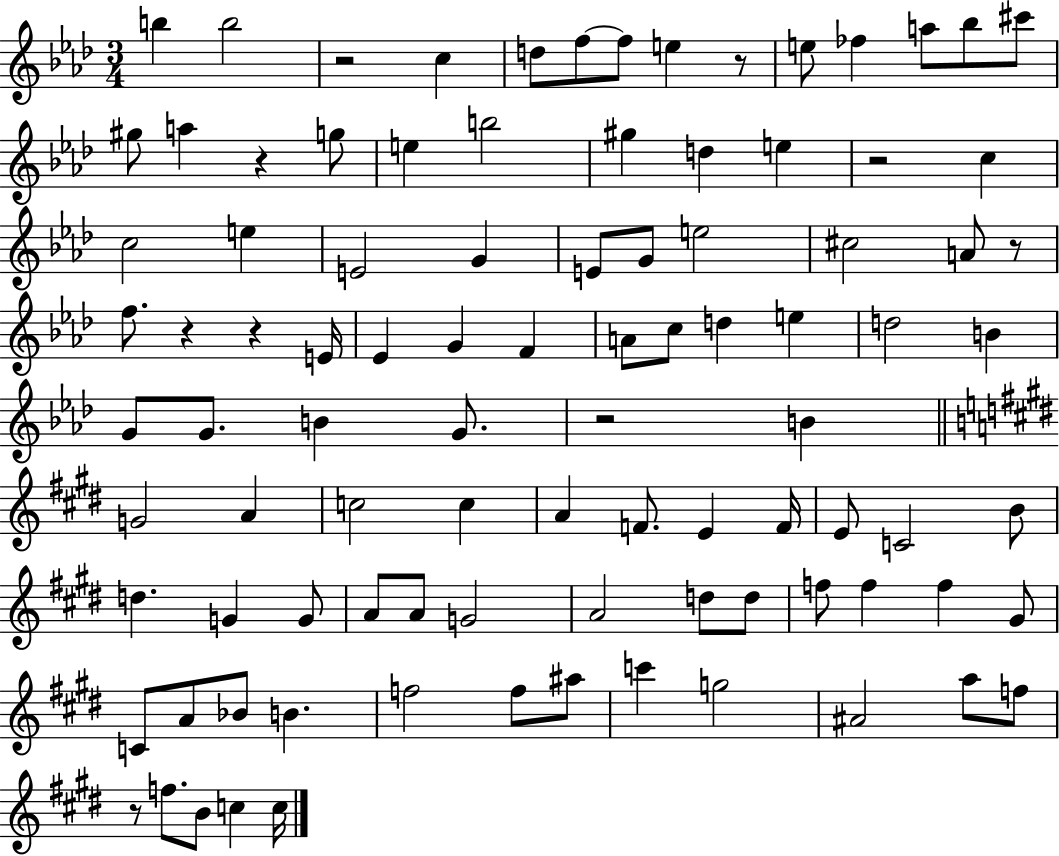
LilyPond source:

{
  \clef treble
  \numericTimeSignature
  \time 3/4
  \key aes \major
  b''4 b''2 | r2 c''4 | d''8 f''8~ f''8 e''4 r8 | e''8 fes''4 a''8 bes''8 cis'''8 | \break gis''8 a''4 r4 g''8 | e''4 b''2 | gis''4 d''4 e''4 | r2 c''4 | \break c''2 e''4 | e'2 g'4 | e'8 g'8 e''2 | cis''2 a'8 r8 | \break f''8. r4 r4 e'16 | ees'4 g'4 f'4 | a'8 c''8 d''4 e''4 | d''2 b'4 | \break g'8 g'8. b'4 g'8. | r2 b'4 | \bar "||" \break \key e \major g'2 a'4 | c''2 c''4 | a'4 f'8. e'4 f'16 | e'8 c'2 b'8 | \break d''4. g'4 g'8 | a'8 a'8 g'2 | a'2 d''8 d''8 | f''8 f''4 f''4 gis'8 | \break c'8 a'8 bes'8 b'4. | f''2 f''8 ais''8 | c'''4 g''2 | ais'2 a''8 f''8 | \break r8 f''8. b'8 c''4 c''16 | \bar "|."
}